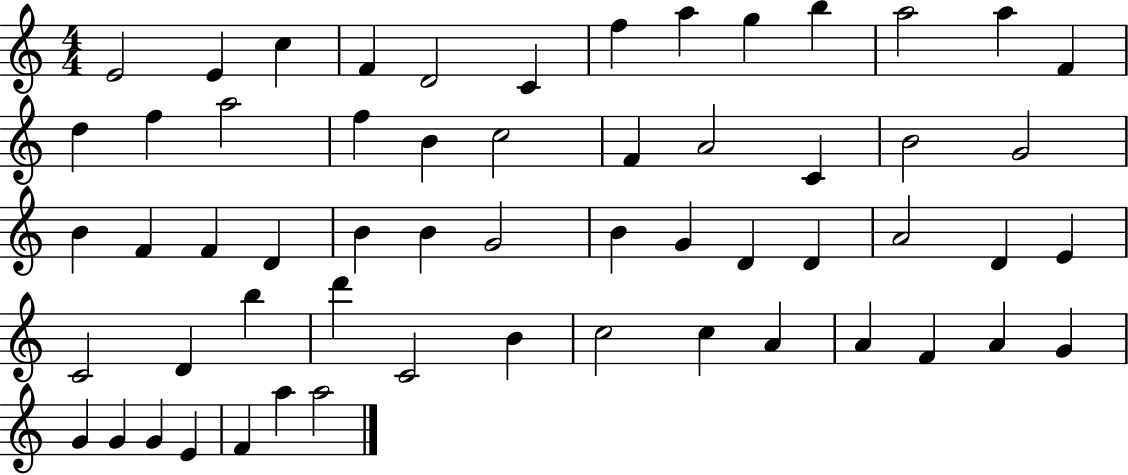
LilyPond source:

{
  \clef treble
  \numericTimeSignature
  \time 4/4
  \key c \major
  e'2 e'4 c''4 | f'4 d'2 c'4 | f''4 a''4 g''4 b''4 | a''2 a''4 f'4 | \break d''4 f''4 a''2 | f''4 b'4 c''2 | f'4 a'2 c'4 | b'2 g'2 | \break b'4 f'4 f'4 d'4 | b'4 b'4 g'2 | b'4 g'4 d'4 d'4 | a'2 d'4 e'4 | \break c'2 d'4 b''4 | d'''4 c'2 b'4 | c''2 c''4 a'4 | a'4 f'4 a'4 g'4 | \break g'4 g'4 g'4 e'4 | f'4 a''4 a''2 | \bar "|."
}